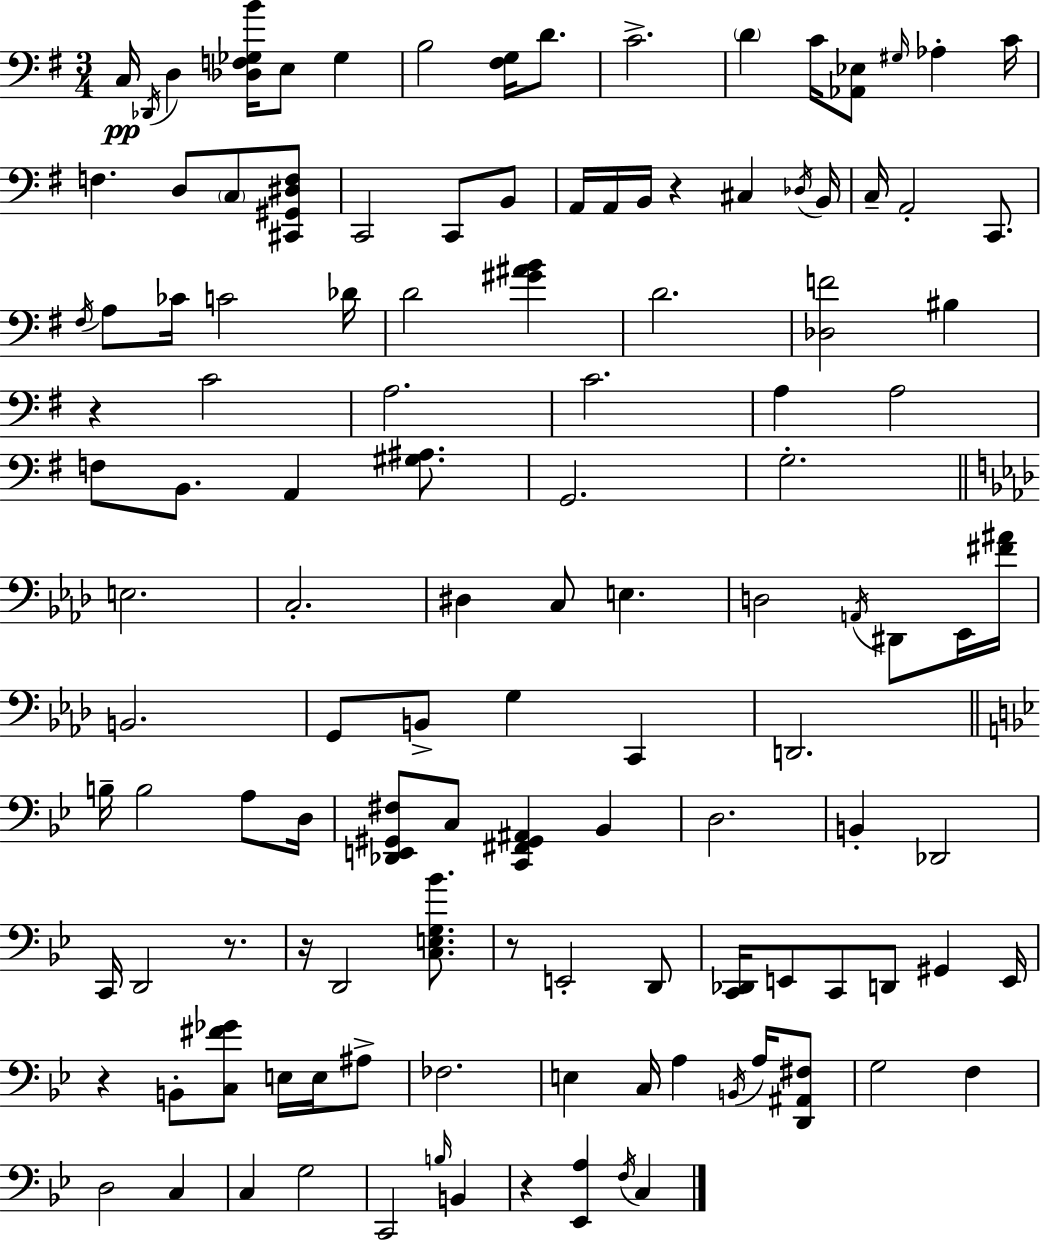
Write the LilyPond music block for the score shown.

{
  \clef bass
  \numericTimeSignature
  \time 3/4
  \key g \major
  c16\pp \acciaccatura { des,16 } d4 <des f ges b'>16 e8 ges4 | b2 <fis g>16 d'8. | c'2.-> | \parenthesize d'4 c'16 <aes, ees>8 \grace { gis16 } aes4-. c'16 | \break f4. d8 \parenthesize c8 <cis, gis, dis f>8 | c,2 c,8 b,8 | a,16 a,16 b,16 r4 cis4 \acciaccatura { des16 } b,16 | c16-- a,2-. c,8. | \break \acciaccatura { fis16 } a8 ces'16 c'2 des'16 | d'2 <gis' ais' b'>4 | d'2. | <des f'>2 bis4 | \break r4 c'2 | a2. | c'2. | a4 a2 | \break f8 b,8. a,4 <gis ais>8. | g,2. | g2.-. | \bar "||" \break \key f \minor e2. | c2.-. | dis4 c8 e4. | d2 \acciaccatura { a,16 } dis,8 ees,16 <fis' ais'>16 | \break b,2. | g,8 b,8-> g4 c,4 | d,2. | \bar "||" \break \key g \minor b16-- b2 a8 d16 | <des, e, gis, fis>8 c8 <c, fis, gis, ais,>4 bes,4 | d2. | b,4-. des,2 | \break c,16 d,2 r8. | r16 d,2 <c e g bes'>8. | r8 e,2-. d,8 | <c, des,>16 e,8 c,8 d,8 gis,4 e,16 | \break r4 b,8-. <c fis' ges'>8 e16 e16 ais8-> | fes2. | e4 c16 a4 \acciaccatura { b,16 } a16 <d, ais, fis>8 | g2 f4 | \break d2 c4 | c4 g2 | c,2 \grace { b16 } b,4 | r4 <ees, a>4 \acciaccatura { f16 } c4 | \break \bar "|."
}